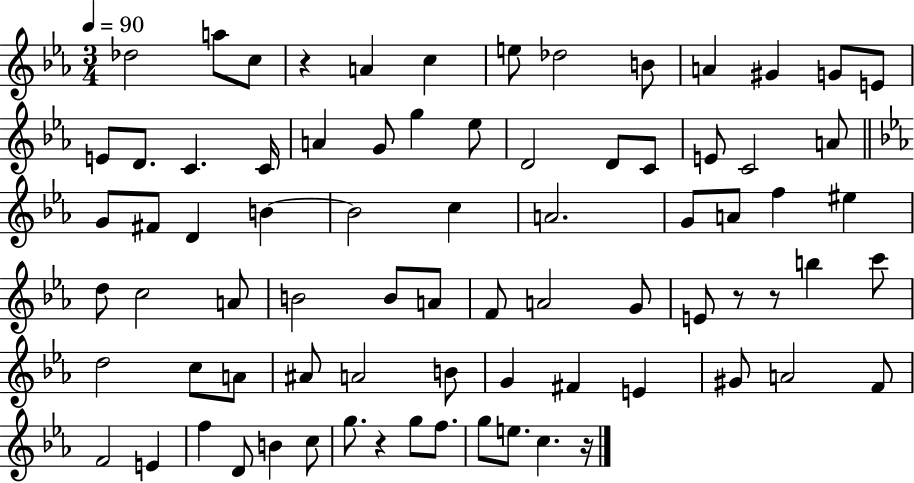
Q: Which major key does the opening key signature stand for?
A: Eb major